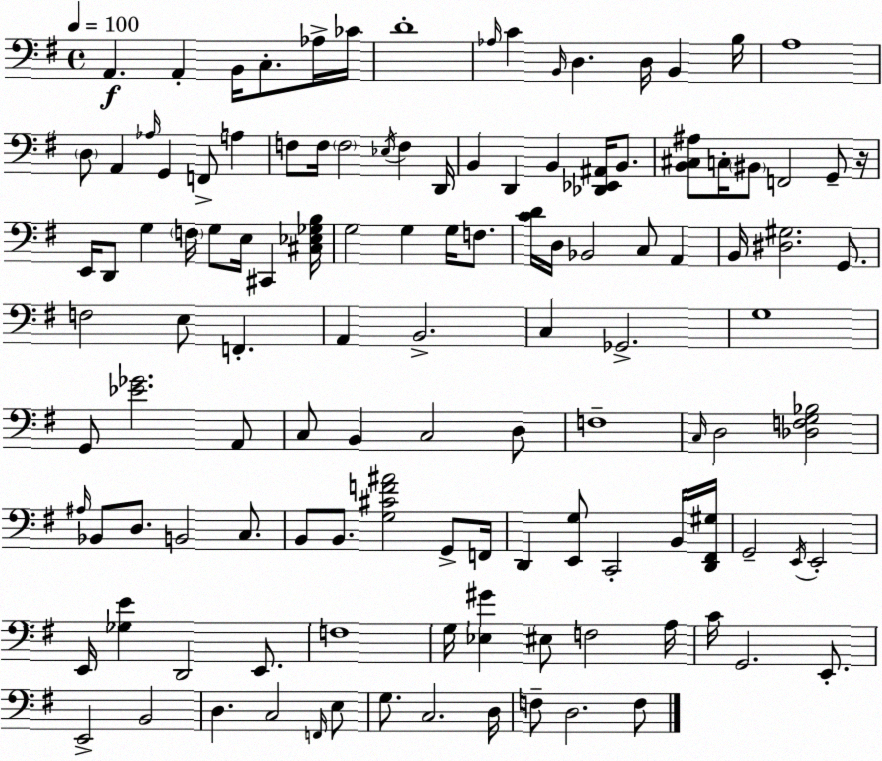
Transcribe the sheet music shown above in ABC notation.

X:1
T:
M:C
L:1/8
Q:1/4=100
K:Em clef=bass
!f!A,,3 .A,,2 B,,/2 .C,3/2 !accent!_A,/2 _C/2 | .D8 | {_A,/2} C2 {B,,/2} D,3 D,/2 B,,2 B,/2 | A,8 |
D, A,,2 {_A,/2} G,,2 !accent!=F,, =A,2 | =F, =F,/2 =F,4 {/_E,/2} =F,2 D,,/2 | B,,2 D,,2 B,,2 [_D,,_E,,^A,,]/2 B,,3/2 | [B,,^C,^A,] .=C,/2 ^B,, =F,,4 !tenuto!G,, z/2 |
E,,/2 D,, G,2 =F,/2 G, E,/2 ^C,,2 [^C,_E,_G,B,]/2 | G,4 G,2 G,/2 =F,3/2 | [CD]/2 D,/2 _B,,4 C, A,,2 | B,,/2 [^D,^G,]6 =G,,3/2 |
=F,4 E, .=F,,3 | A,,2 !accent!B,,6 | C,2 !accent!_G,,6 | G,8 |
G,, [_E_G]6 A,, | C, B,,2 C,4 D, | !tenuto!=F,8 | {C,/2} D,4 [_D,=F,G,_B,]4 |
{^A,/2} _B,, D,3/2 =B,,4 C,3/2 | B,, B,,3/2 [G,^C=F^A]4 !accent!G,, =F,,/2 | D,,2 [E,,G,] .C,,4 B,,/2 [D,,F,,^G,]/2 | !tenuto!G,,4 {/E,,/2} .E,,4 |
E,,/2 [_G,E]2 D,,4 E,,3/2 | =F,8 | G,/2 [_E,^G]2 ^E, =F,4 A,/2 | C/2 G,,6 .E,,3/2 |
!accent!E,,4 B,,4 | D,3 C,4 {=F,,/2} E, | G,3/2 C,6 D,/2 | !tenuto!=F, D,6 =F, |]